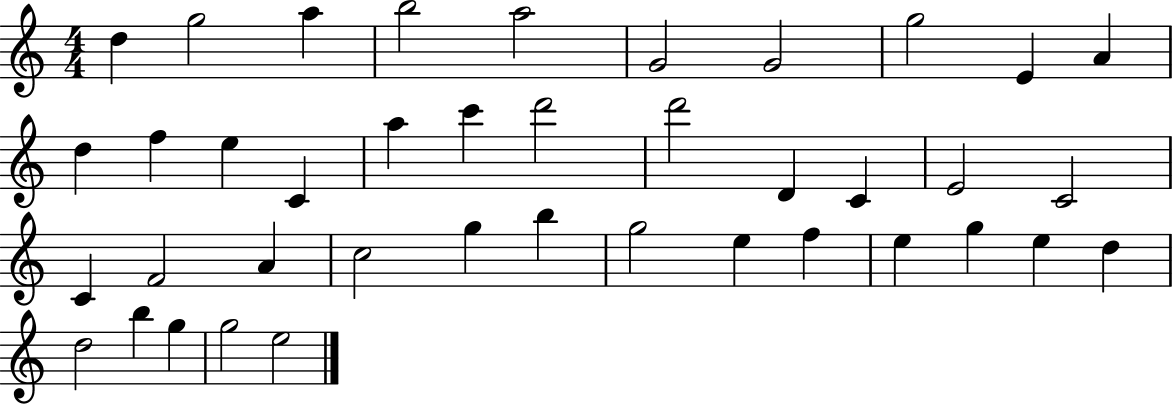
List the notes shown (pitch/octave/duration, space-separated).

D5/q G5/h A5/q B5/h A5/h G4/h G4/h G5/h E4/q A4/q D5/q F5/q E5/q C4/q A5/q C6/q D6/h D6/h D4/q C4/q E4/h C4/h C4/q F4/h A4/q C5/h G5/q B5/q G5/h E5/q F5/q E5/q G5/q E5/q D5/q D5/h B5/q G5/q G5/h E5/h